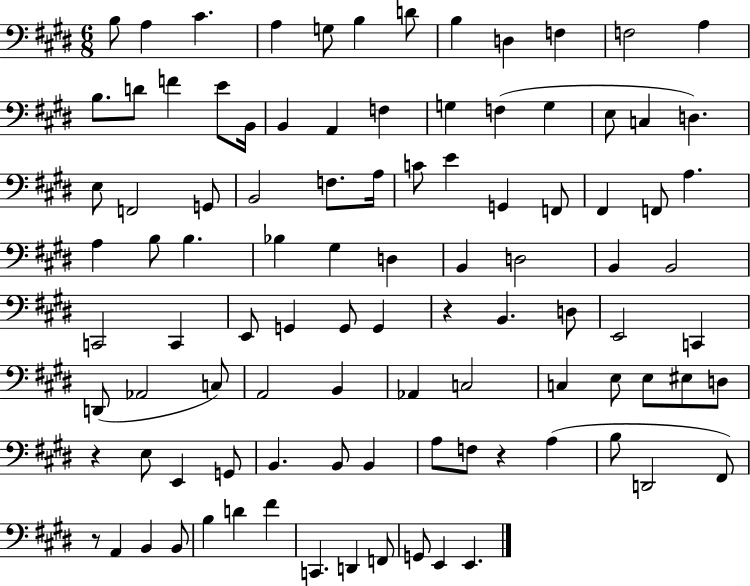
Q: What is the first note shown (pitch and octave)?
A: B3